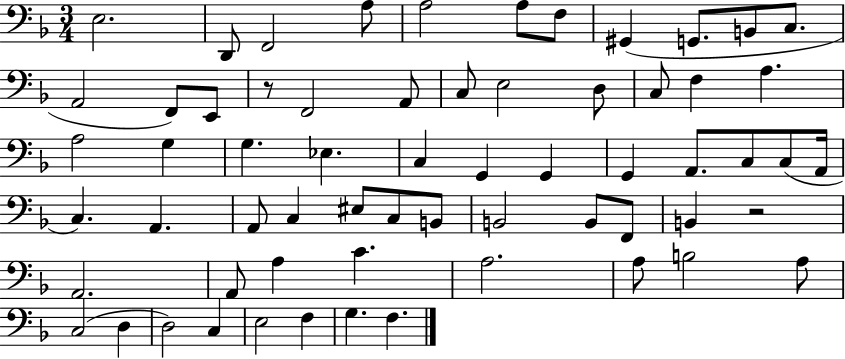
{
  \clef bass
  \numericTimeSignature
  \time 3/4
  \key f \major
  e2. | d,8 f,2 a8 | a2 a8 f8 | gis,4( g,8. b,8 c8. | \break a,2 f,8) e,8 | r8 f,2 a,8 | c8 e2 d8 | c8 f4 a4. | \break a2 g4 | g4. ees4. | c4 g,4 g,4 | g,4 a,8. c8 c8( a,16 | \break c4.) a,4. | a,8 c4 eis8 c8 b,8 | b,2 b,8 f,8 | b,4 r2 | \break a,2. | a,8 a4 c'4. | a2. | a8 b2 a8 | \break c2( d4 | d2) c4 | e2 f4 | g4. f4. | \break \bar "|."
}